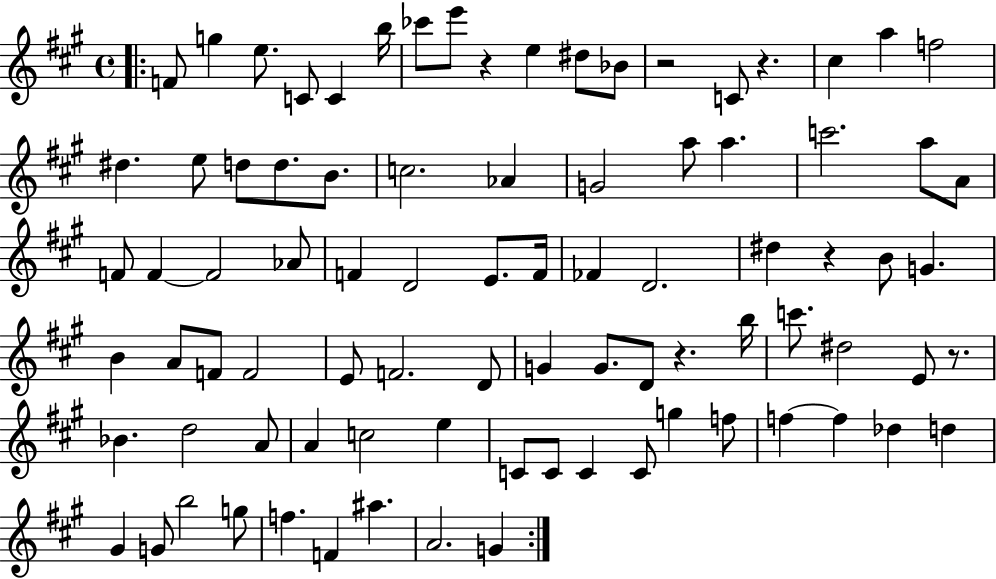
X:1
T:
M:C
L:1/8
K:A
|: =F =g2 e3/2 =C =C2 b/2 | _c' e' z2 e2 ^d _B | z4 =C z3 | c2 a2 =f4 |
^d3 e =d =d3/2 B3/2 | =c6 _A2 | =G4 a a3 | =c'6 a A |
=F =F2- =F4 _A | =F2 D4 E3/2 =F/2 | _F2 D6 | ^d2 z2 B =G3 |
B2 A =F =F4 | E =F6 D | =G2 =G3/2 D z3 b/2 | =c'3/2 ^d4 E z3/2 |
_B3 d4 A | A2 =c4 e2 | =C =C =C2 =C =g2 =f | =f2- =f2 _d2 =d2 |
G2 =G b4 =g | =f3 =F2 ^a3 | A6 =G2 :|